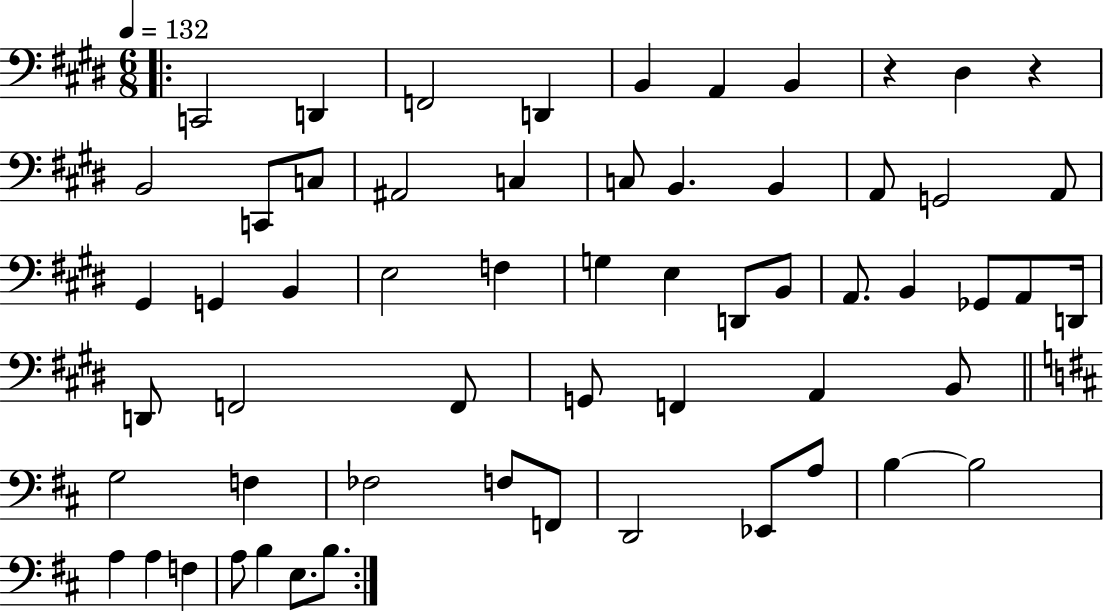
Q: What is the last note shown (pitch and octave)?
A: B3